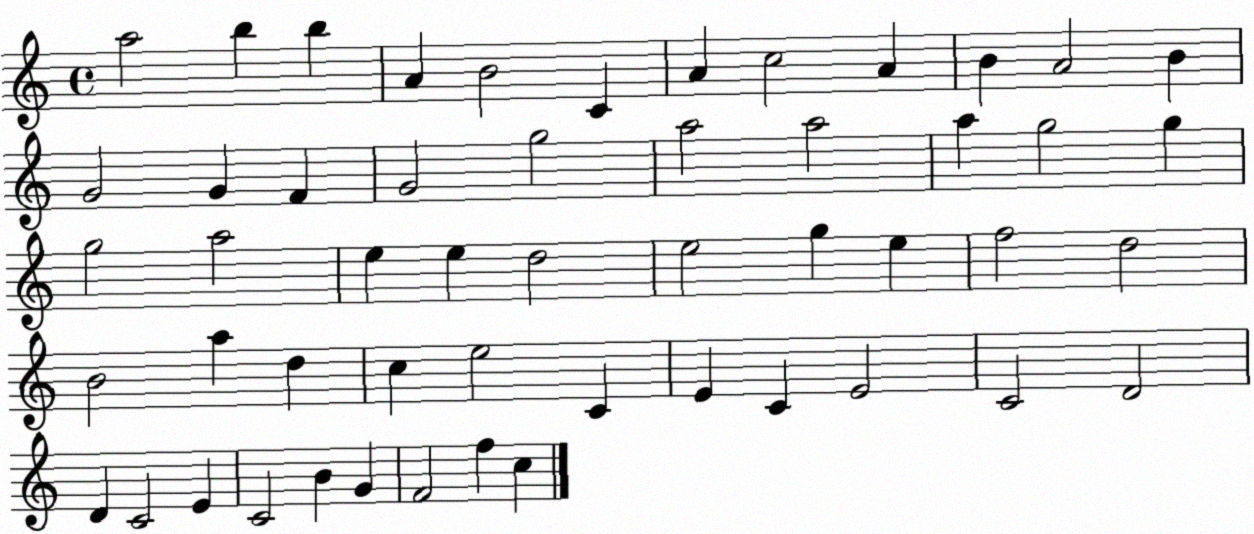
X:1
T:
M:C
L:1/8
K:C
a4 b2 b2 | A2 B4 C2 | A2 c4 A2 | B2 A4 B2 |
G4 G2 F2 | G4 g4 | a4 a4 | a2 g4 g2 |
g4 a4 | e2 e2 d4 | e4 g2 e2 | f4 d4 |
B4 a2 d2 | c2 e4 C2 | E2 C2 E4 | C4 D4 |
D2 C4 E2 | C4 B2 G2 | F4 f2 c2 |]